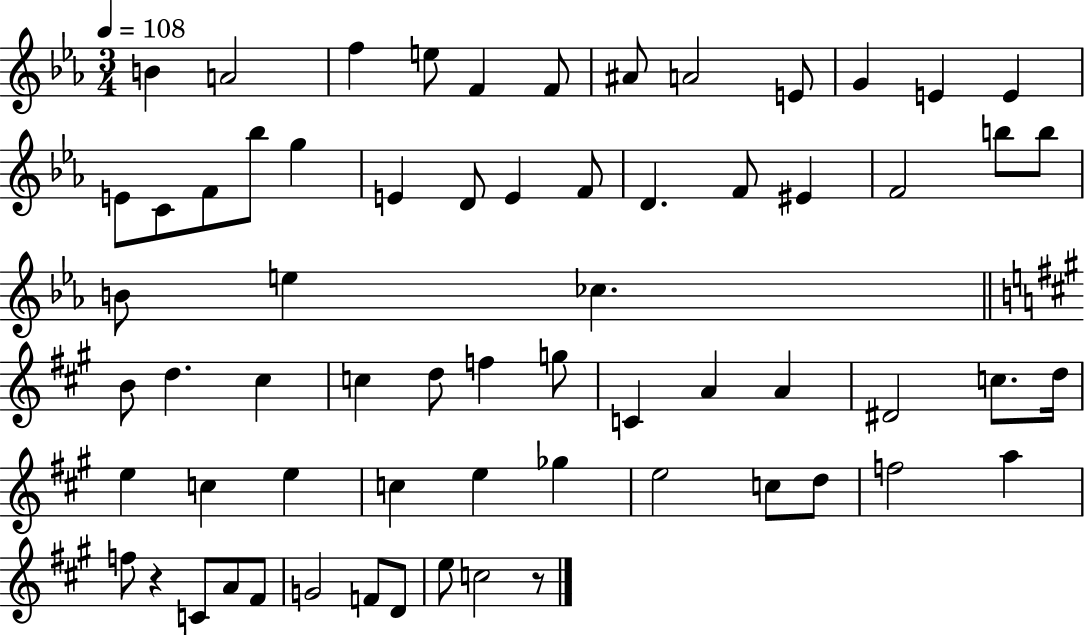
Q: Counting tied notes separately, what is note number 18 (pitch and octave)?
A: E4